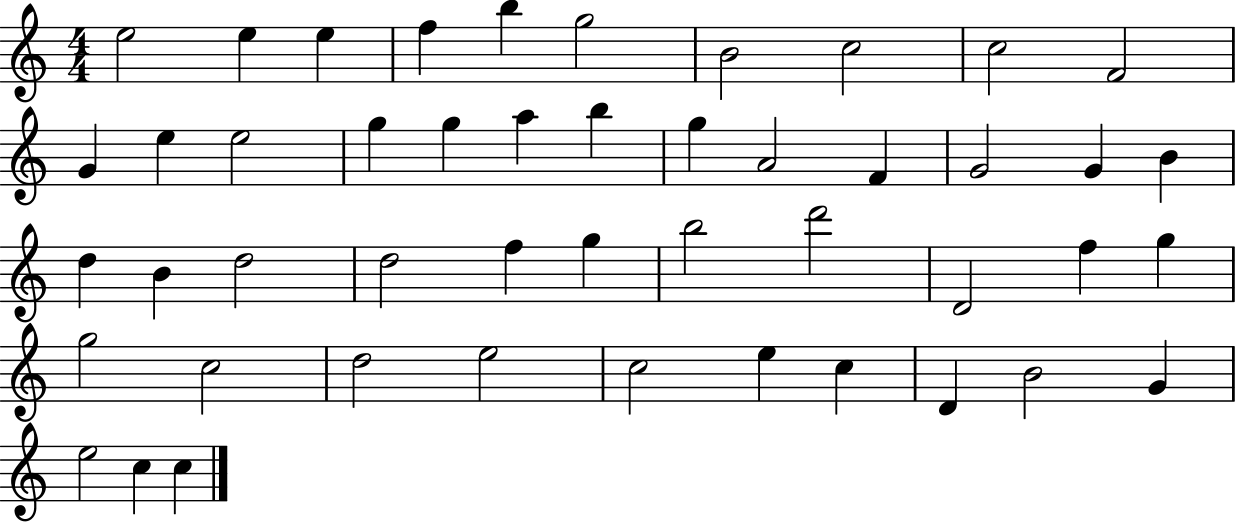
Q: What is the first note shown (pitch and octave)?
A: E5